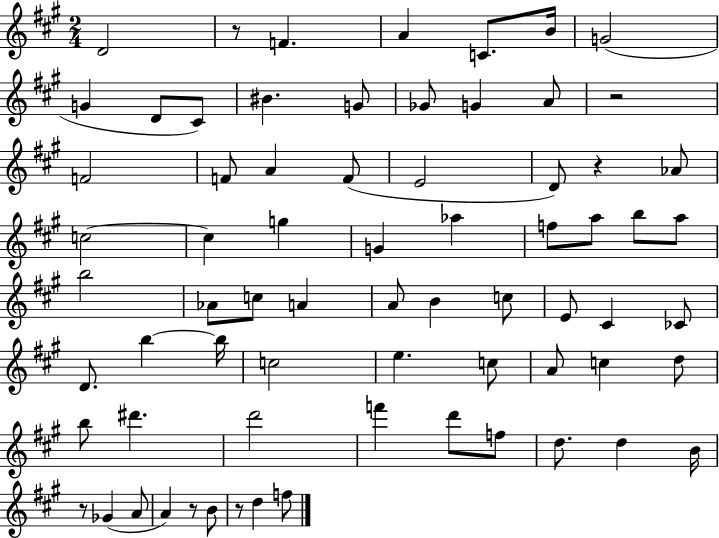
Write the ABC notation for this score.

X:1
T:
M:2/4
L:1/8
K:A
D4 | z =F3 | A2 =C3/2 B/2 | (=G4 |
=G2 D C) | ^B3 =G | _G =G2 A | z4 |
=F4 | =F A2 (=F | E4 | D) z2 _A |
=c4- | =c2 =g2 | =G2 _a2 | =f a b a |
b4 | _A =c =A2 | A B2 =c | E C2 _C |
D3/2 b2- b/2 | =c4 | e3 =c | A =c2 d |
b ^d'3 | d'4 | =f'2 d' =f | d3/2 d2 B/2 |
z (_G2 A | A2) z B | z d2 =f |]